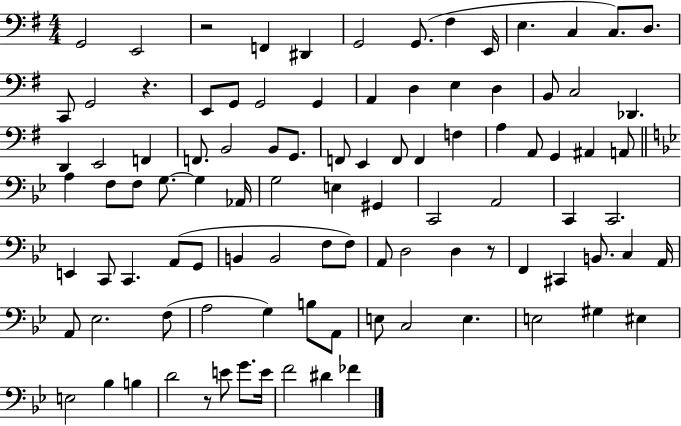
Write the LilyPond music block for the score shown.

{
  \clef bass
  \numericTimeSignature
  \time 4/4
  \key g \major
  g,2 e,2 | r2 f,4 dis,4 | g,2 g,8.( fis4 e,16 | e4. c4 c8.) d8. | \break c,8 g,2 r4. | e,8 g,8 g,2 g,4 | a,4 d4 e4 d4 | b,8 c2 des,4. | \break d,4 e,2 f,4 | f,8. b,2 b,8 g,8. | f,8 e,4 f,8 f,4 f4 | a4 a,8 g,4 ais,4 a,8 | \break \bar "||" \break \key bes \major a4 f8 f8 g8.~ g4 aes,16 | g2 e4 gis,4 | c,2 a,2 | c,4 c,2. | \break e,4 c,8 c,4. a,8( g,8 | b,4 b,2 f8 f8) | a,8 d2 d4 r8 | f,4 cis,4 b,8. c4 a,16 | \break a,8 ees2. f8( | a2 g4) b8 a,8 | e8 c2 e4. | e2 gis4 eis4 | \break e2 bes4 b4 | d'2 r8 e'8 g'8. e'16 | f'2 dis'4 fes'4 | \bar "|."
}